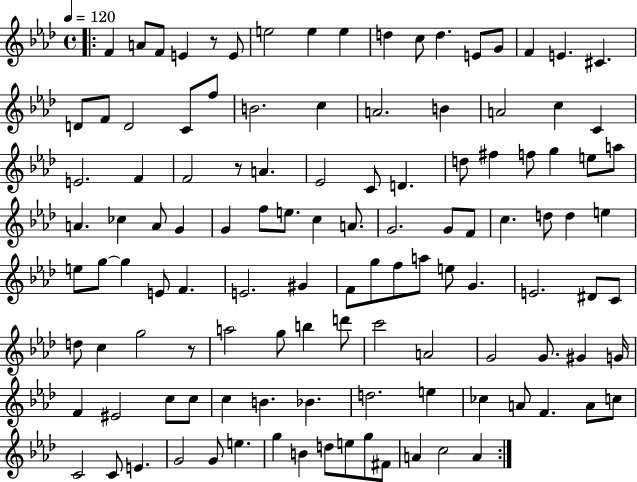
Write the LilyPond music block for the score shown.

{
  \clef treble
  \time 4/4
  \defaultTimeSignature
  \key aes \major
  \tempo 4 = 120
  \repeat volta 2 { \bar ".|:" f'4 a'8 f'8 e'4 r8 e'8 | e''2 e''4 e''4 | d''4 c''8 d''4. e'8 g'8 | f'4 e'4. cis'4. | \break d'8 f'8 d'2 c'8 f''8 | b'2. c''4 | a'2. b'4 | a'2 c''4 c'4 | \break e'2. f'4 | f'2 r8 a'4. | ees'2 c'8 d'4. | d''8 fis''4 f''8 g''4 e''8 a''8 | \break a'4. ces''4 a'8 g'4 | g'4 f''8 e''8. c''4 a'8. | g'2. g'8 f'8 | c''4. d''8 d''4 e''4 | \break e''8 g''8~ g''4 e'8 f'4. | e'2. gis'4 | f'8 g''8 f''8 a''8 e''8 g'4. | e'2. dis'8 c'8 | \break d''8 c''4 g''2 r8 | a''2 g''8 b''4 d'''8 | c'''2 a'2 | g'2 g'8. gis'4 g'16 | \break f'4 eis'2 c''8 c''8 | c''4 b'4. bes'4. | d''2. e''4 | ces''4 a'8 f'4. a'8 c''8 | \break c'2 c'8 e'4. | g'2 g'8 e''4. | g''4 b'4 d''8 e''8 g''8 fis'8 | a'4 c''2 a'4 | \break }
}